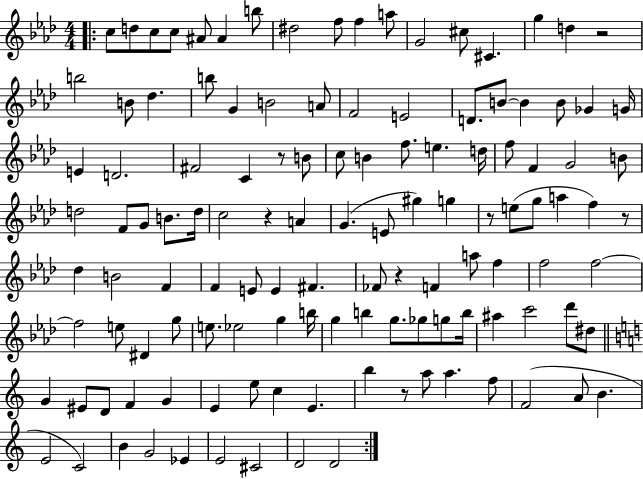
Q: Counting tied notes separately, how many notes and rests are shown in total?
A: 123